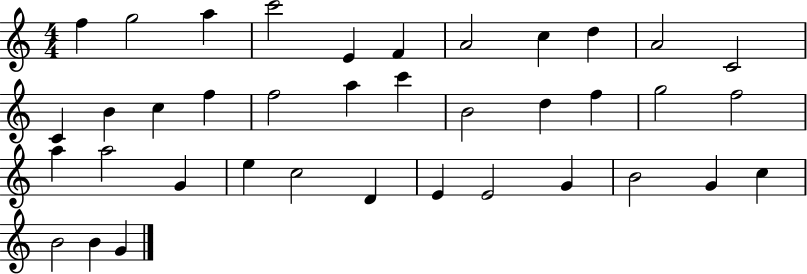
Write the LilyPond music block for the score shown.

{
  \clef treble
  \numericTimeSignature
  \time 4/4
  \key c \major
  f''4 g''2 a''4 | c'''2 e'4 f'4 | a'2 c''4 d''4 | a'2 c'2 | \break c'4 b'4 c''4 f''4 | f''2 a''4 c'''4 | b'2 d''4 f''4 | g''2 f''2 | \break a''4 a''2 g'4 | e''4 c''2 d'4 | e'4 e'2 g'4 | b'2 g'4 c''4 | \break b'2 b'4 g'4 | \bar "|."
}